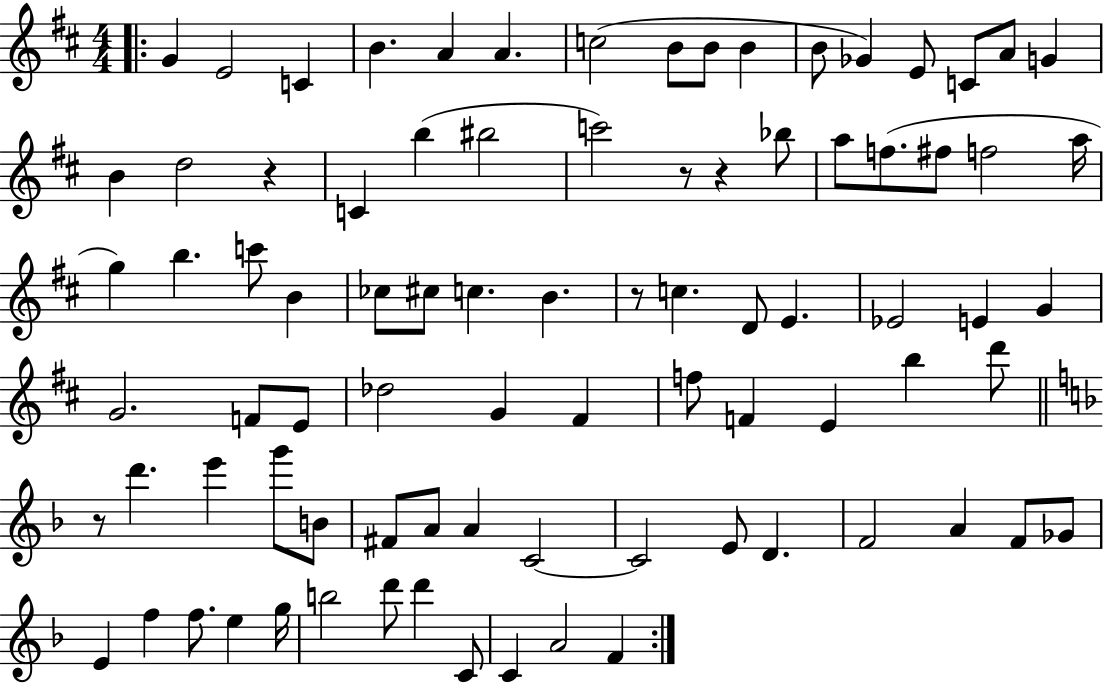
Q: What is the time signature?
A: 4/4